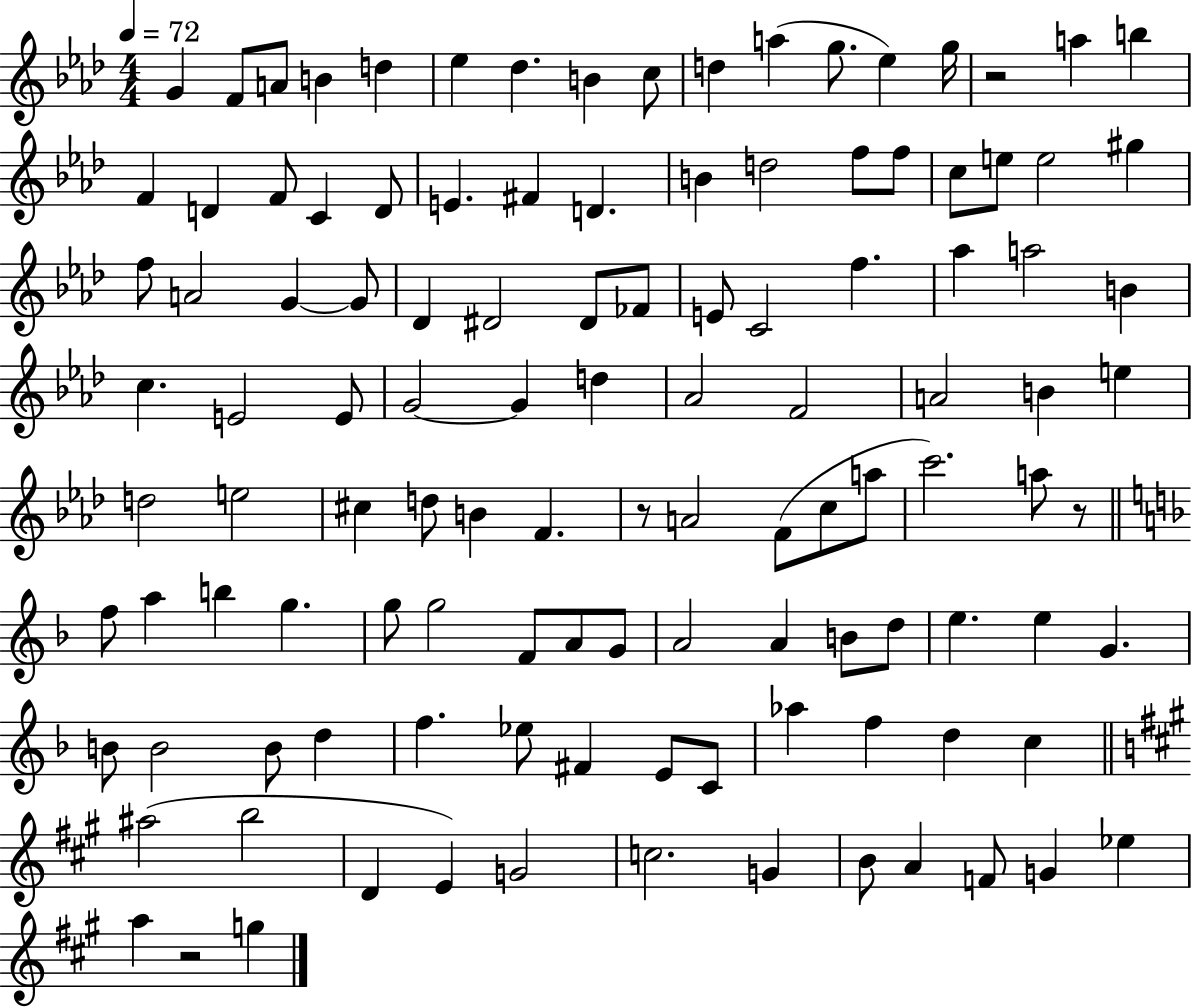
G4/q F4/e A4/e B4/q D5/q Eb5/q Db5/q. B4/q C5/e D5/q A5/q G5/e. Eb5/q G5/s R/h A5/q B5/q F4/q D4/q F4/e C4/q D4/e E4/q. F#4/q D4/q. B4/q D5/h F5/e F5/e C5/e E5/e E5/h G#5/q F5/e A4/h G4/q G4/e Db4/q D#4/h D#4/e Fb4/e E4/e C4/h F5/q. Ab5/q A5/h B4/q C5/q. E4/h E4/e G4/h G4/q D5/q Ab4/h F4/h A4/h B4/q E5/q D5/h E5/h C#5/q D5/e B4/q F4/q. R/e A4/h F4/e C5/e A5/e C6/h. A5/e R/e F5/e A5/q B5/q G5/q. G5/e G5/h F4/e A4/e G4/e A4/h A4/q B4/e D5/e E5/q. E5/q G4/q. B4/e B4/h B4/e D5/q F5/q. Eb5/e F#4/q E4/e C4/e Ab5/q F5/q D5/q C5/q A#5/h B5/h D4/q E4/q G4/h C5/h. G4/q B4/e A4/q F4/e G4/q Eb5/q A5/q R/h G5/q